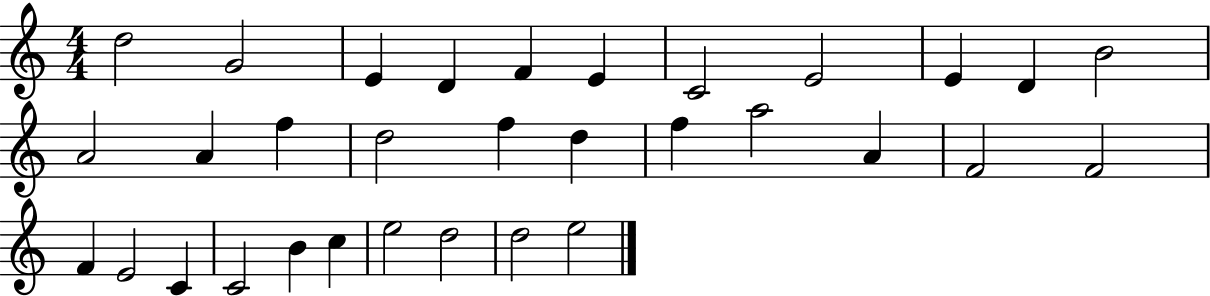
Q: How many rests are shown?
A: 0